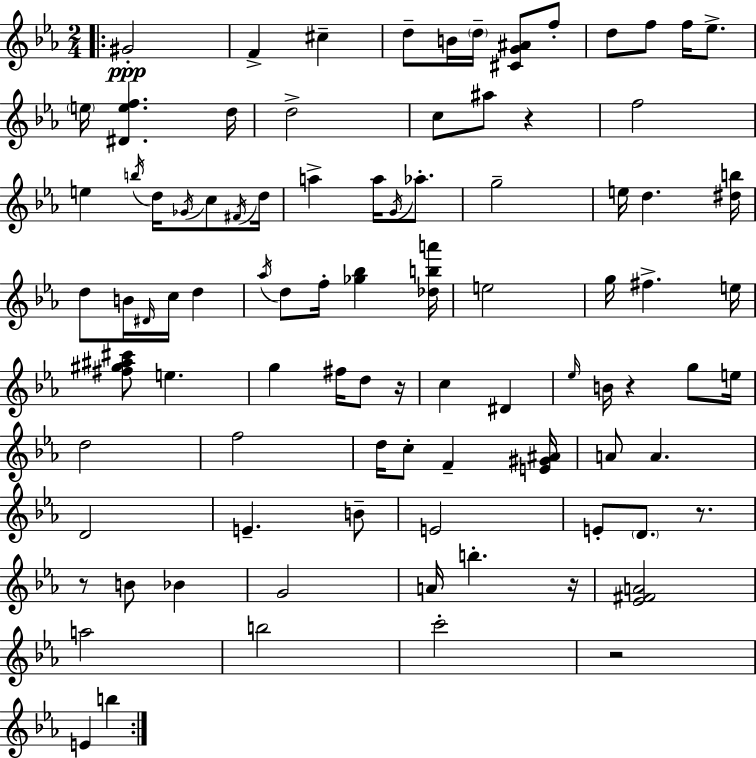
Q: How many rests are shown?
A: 7